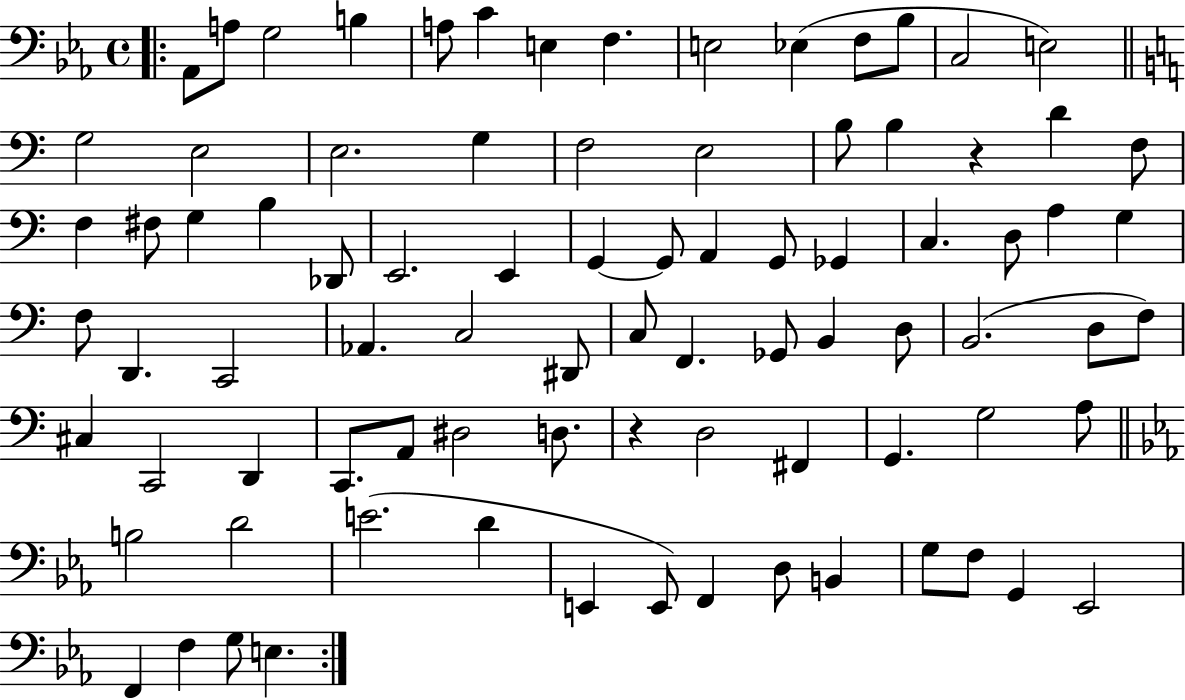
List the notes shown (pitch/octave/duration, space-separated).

Ab2/e A3/e G3/h B3/q A3/e C4/q E3/q F3/q. E3/h Eb3/q F3/e Bb3/e C3/h E3/h G3/h E3/h E3/h. G3/q F3/h E3/h B3/e B3/q R/q D4/q F3/e F3/q F#3/e G3/q B3/q Db2/e E2/h. E2/q G2/q G2/e A2/q G2/e Gb2/q C3/q. D3/e A3/q G3/q F3/e D2/q. C2/h Ab2/q. C3/h D#2/e C3/e F2/q. Gb2/e B2/q D3/e B2/h. D3/e F3/e C#3/q C2/h D2/q C2/e. A2/e D#3/h D3/e. R/q D3/h F#2/q G2/q. G3/h A3/e B3/h D4/h E4/h. D4/q E2/q E2/e F2/q D3/e B2/q G3/e F3/e G2/q Eb2/h F2/q F3/q G3/e E3/q.